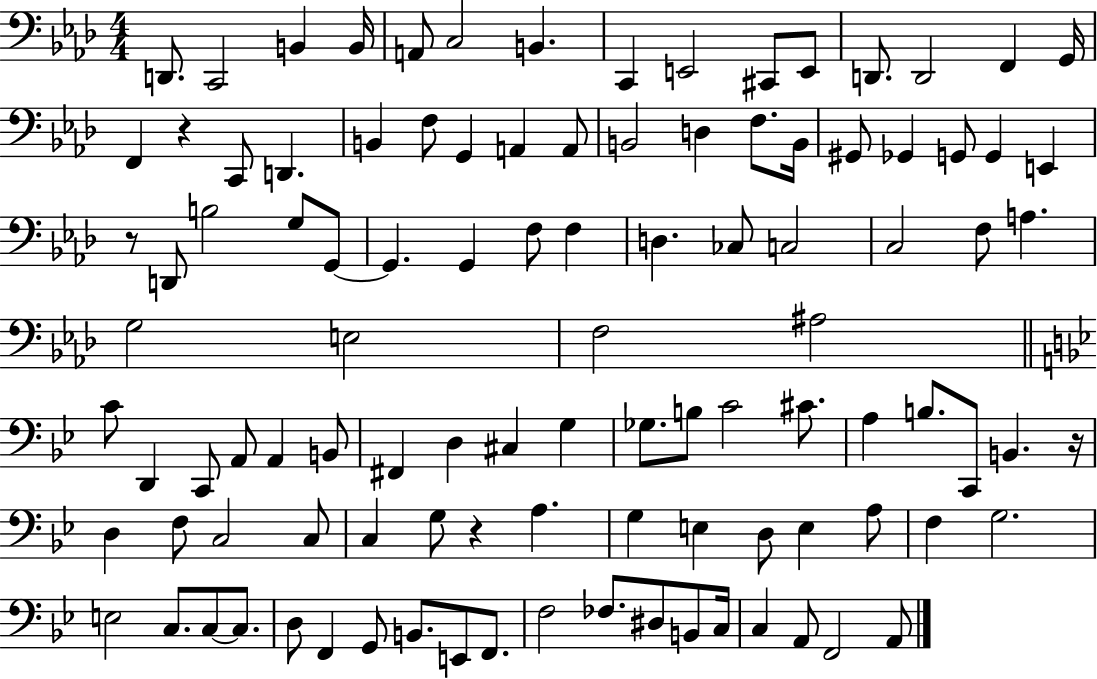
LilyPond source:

{
  \clef bass
  \numericTimeSignature
  \time 4/4
  \key aes \major
  d,8. c,2 b,4 b,16 | a,8 c2 b,4. | c,4 e,2 cis,8 e,8 | d,8. d,2 f,4 g,16 | \break f,4 r4 c,8 d,4. | b,4 f8 g,4 a,4 a,8 | b,2 d4 f8. b,16 | gis,8 ges,4 g,8 g,4 e,4 | \break r8 d,8 b2 g8 g,8~ | g,4. g,4 f8 f4 | d4. ces8 c2 | c2 f8 a4. | \break g2 e2 | f2 ais2 | \bar "||" \break \key bes \major c'8 d,4 c,8 a,8 a,4 b,8 | fis,4 d4 cis4 g4 | ges8. b8 c'2 cis'8. | a4 b8. c,8 b,4. r16 | \break d4 f8 c2 c8 | c4 g8 r4 a4. | g4 e4 d8 e4 a8 | f4 g2. | \break e2 c8. c8~ c8. | d8 f,4 g,8 b,8. e,8 f,8. | f2 fes8. dis8 b,8 c16 | c4 a,8 f,2 a,8 | \break \bar "|."
}